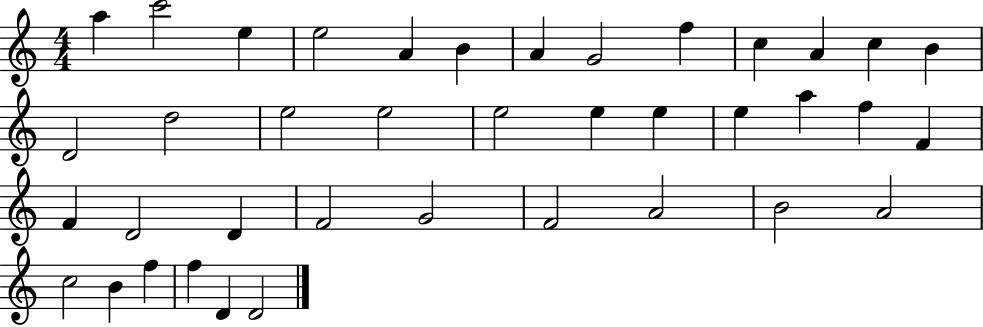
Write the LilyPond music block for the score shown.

{
  \clef treble
  \numericTimeSignature
  \time 4/4
  \key c \major
  a''4 c'''2 e''4 | e''2 a'4 b'4 | a'4 g'2 f''4 | c''4 a'4 c''4 b'4 | \break d'2 d''2 | e''2 e''2 | e''2 e''4 e''4 | e''4 a''4 f''4 f'4 | \break f'4 d'2 d'4 | f'2 g'2 | f'2 a'2 | b'2 a'2 | \break c''2 b'4 f''4 | f''4 d'4 d'2 | \bar "|."
}